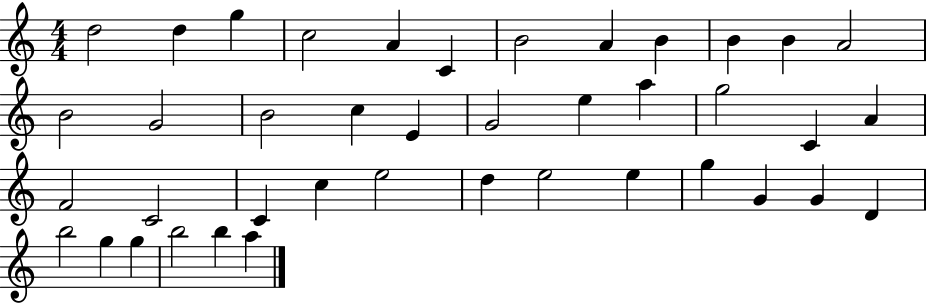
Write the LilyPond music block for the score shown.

{
  \clef treble
  \numericTimeSignature
  \time 4/4
  \key c \major
  d''2 d''4 g''4 | c''2 a'4 c'4 | b'2 a'4 b'4 | b'4 b'4 a'2 | \break b'2 g'2 | b'2 c''4 e'4 | g'2 e''4 a''4 | g''2 c'4 a'4 | \break f'2 c'2 | c'4 c''4 e''2 | d''4 e''2 e''4 | g''4 g'4 g'4 d'4 | \break b''2 g''4 g''4 | b''2 b''4 a''4 | \bar "|."
}